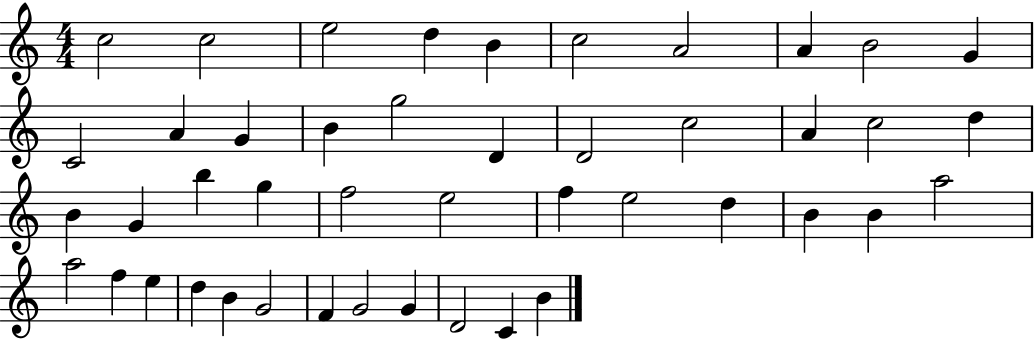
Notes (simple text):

C5/h C5/h E5/h D5/q B4/q C5/h A4/h A4/q B4/h G4/q C4/h A4/q G4/q B4/q G5/h D4/q D4/h C5/h A4/q C5/h D5/q B4/q G4/q B5/q G5/q F5/h E5/h F5/q E5/h D5/q B4/q B4/q A5/h A5/h F5/q E5/q D5/q B4/q G4/h F4/q G4/h G4/q D4/h C4/q B4/q